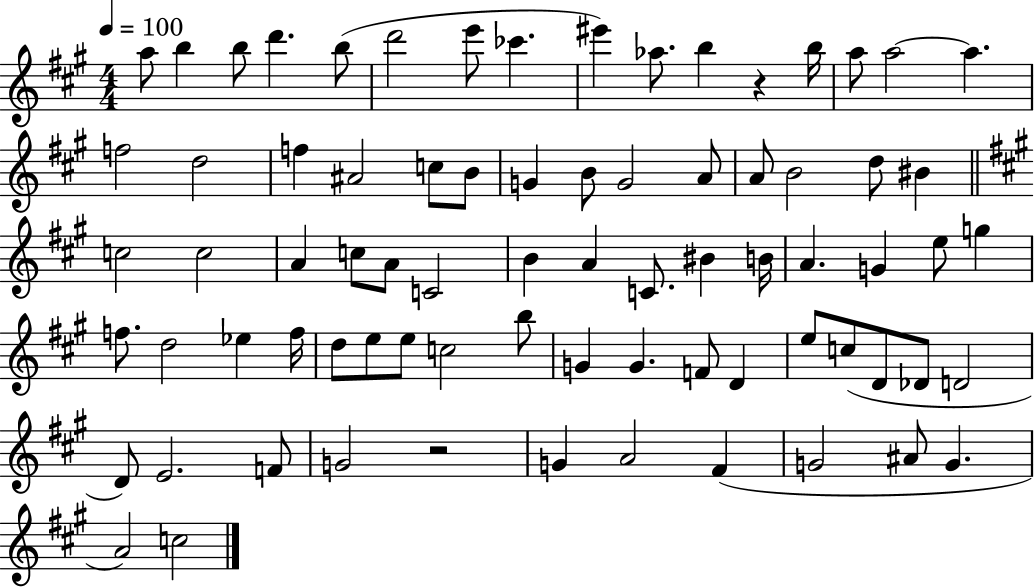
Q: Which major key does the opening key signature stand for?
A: A major